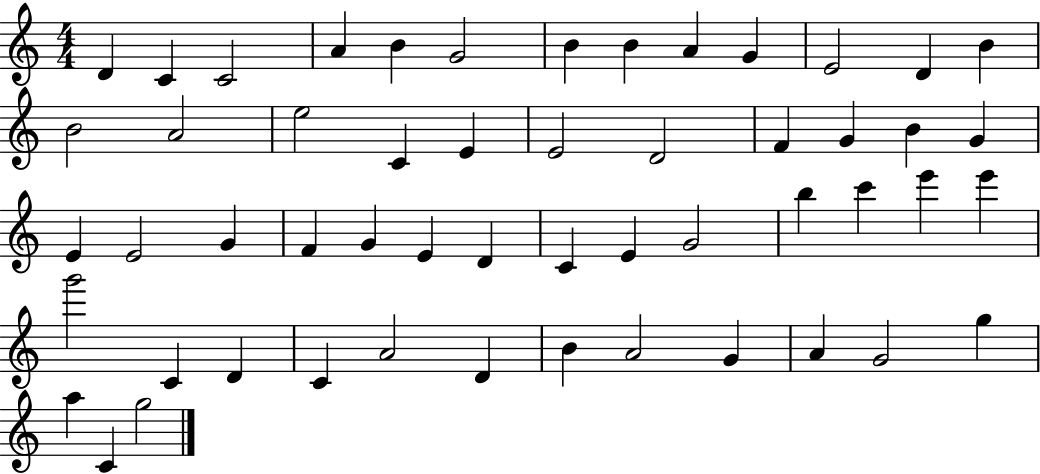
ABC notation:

X:1
T:
M:4/4
L:1/8
K:C
D2 C2 C4 | A2 B2 G4 | B2 B2 A2 G2 | E4 D2 B2 |
B4 A4 | e4 C2 E2 | E4 D4 | F2 G2 B2 G2 |
E2 E4 G2 | F2 G2 E2 D2 | C2 E2 G4 | b2 c'2 e'2 e'2 |
g'4 C2 D2 | C2 A4 D2 | B2 A4 G2 | A2 G4 g2 |
a2 C2 g4 |]